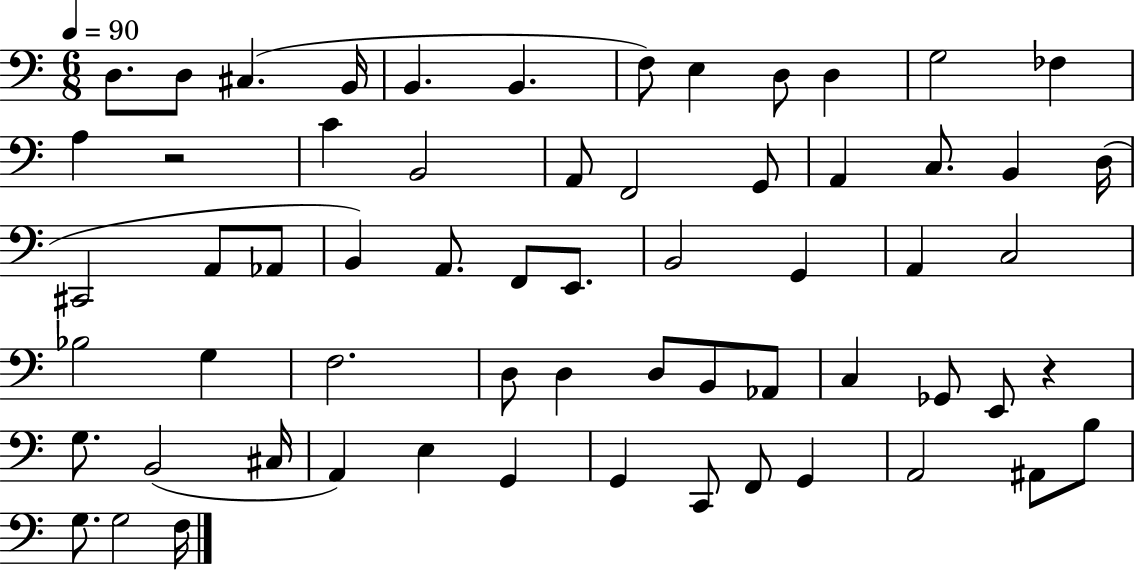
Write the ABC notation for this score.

X:1
T:
M:6/8
L:1/8
Q:1/4=90
K:C clef=bass
D,3/2 D, (^C,3 B,,/2 | B,,3 B,,3 | F,) E,2 D, D,2 | G,4 _F,2 |
A,2 z4 | C2 B,,4 | A,, F,,4 G,, | A,,2 C,3/2 B,,2 (D,/2 |
^C,,4 A,, _A,, | B,,2) A,,3/2 F,, E,,3/2 | B,,4 G,,2 | A,,2 C,4 |
_B,4 G,2 | F,6 | D, D,2 D, B,, _A,, | C,2 _G,, E,, z2 |
G,3/2 (B,,4 ^C,/2 | A,,2) E,2 G,,2 | G,,2 C,, F,, G,,2 | A,,4 ^A,, B, |
G,3/2 G,4 F,/2 |]